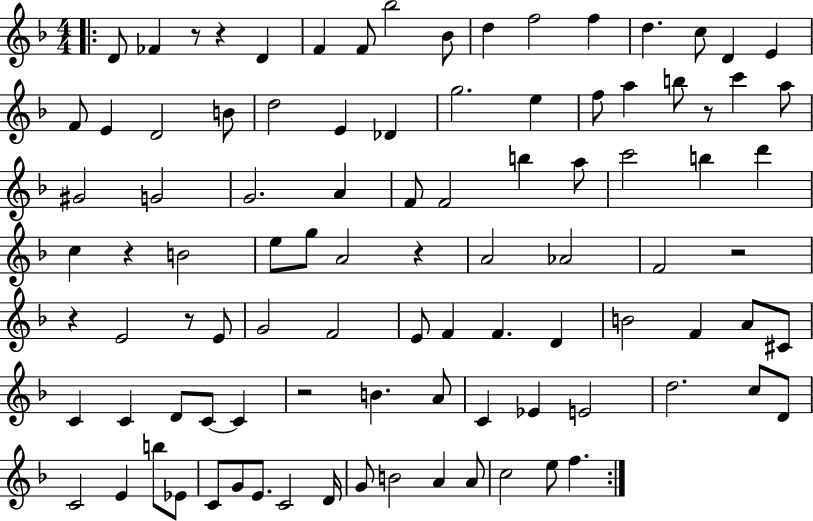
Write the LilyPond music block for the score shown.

{
  \clef treble
  \numericTimeSignature
  \time 4/4
  \key f \major
  \repeat volta 2 { \bar ".|:" d'8 fes'4 r8 r4 d'4 | f'4 f'8 bes''2 bes'8 | d''4 f''2 f''4 | d''4. c''8 d'4 e'4 | \break f'8 e'4 d'2 b'8 | d''2 e'4 des'4 | g''2. e''4 | f''8 a''4 b''8 r8 c'''4 a''8 | \break gis'2 g'2 | g'2. a'4 | f'8 f'2 b''4 a''8 | c'''2 b''4 d'''4 | \break c''4 r4 b'2 | e''8 g''8 a'2 r4 | a'2 aes'2 | f'2 r2 | \break r4 e'2 r8 e'8 | g'2 f'2 | e'8 f'4 f'4. d'4 | b'2 f'4 a'8 cis'8 | \break c'4 c'4 d'8 c'8~ c'4 | r2 b'4. a'8 | c'4 ees'4 e'2 | d''2. c''8 d'8 | \break c'2 e'4 b''8 ees'8 | c'8 g'8 e'8. c'2 d'16 | g'8 b'2 a'4 a'8 | c''2 e''8 f''4. | \break }
}